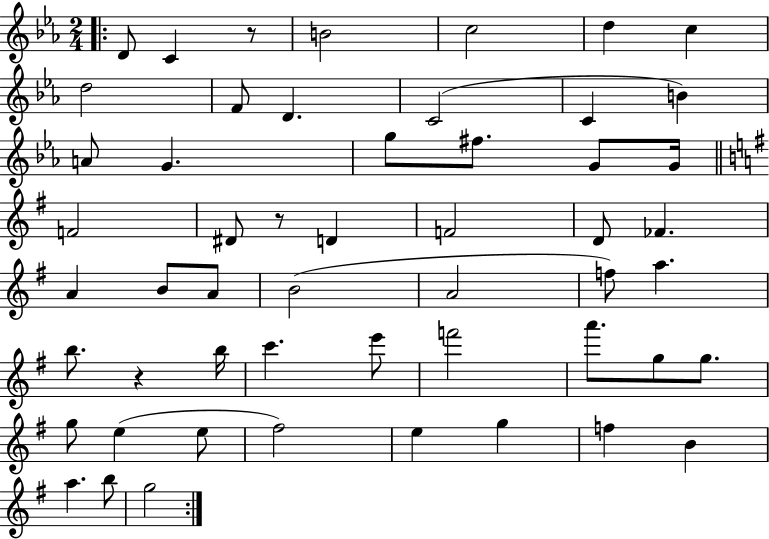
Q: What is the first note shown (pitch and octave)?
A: D4